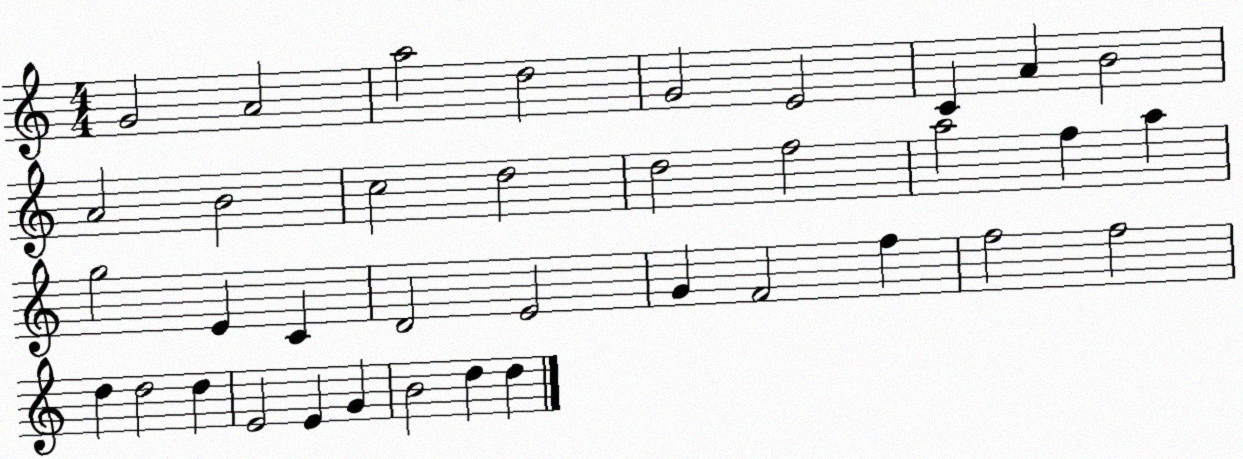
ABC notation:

X:1
T:
M:4/4
L:1/8
K:C
G4 A4 | a4 d4 | G4 E4 | C2 A2 B4 |
A4 B4 | c4 d4 | d4 f4 | a4 f2 a2 |
g4 E2 C2 | D4 E4 | G2 F4 f2 | f4 f4 |
d2 d4 d2 | E4 E2 G2 | B4 d2 d2 |]